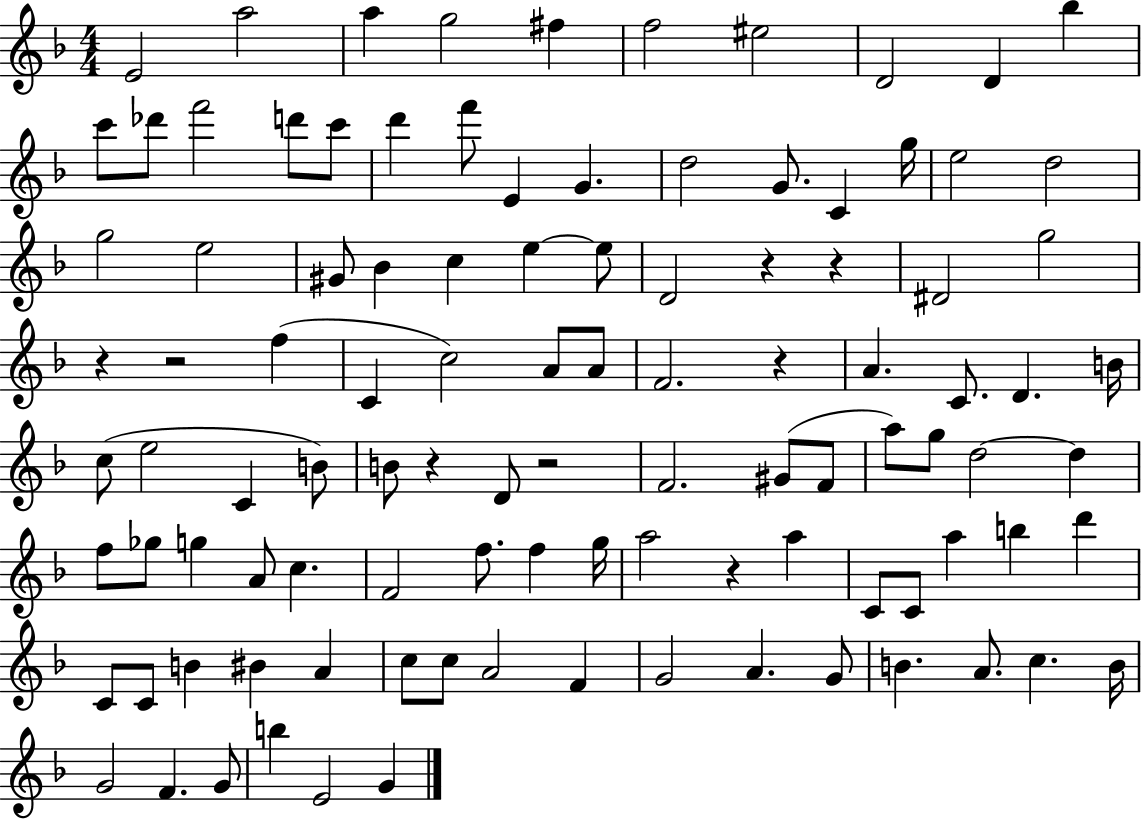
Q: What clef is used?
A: treble